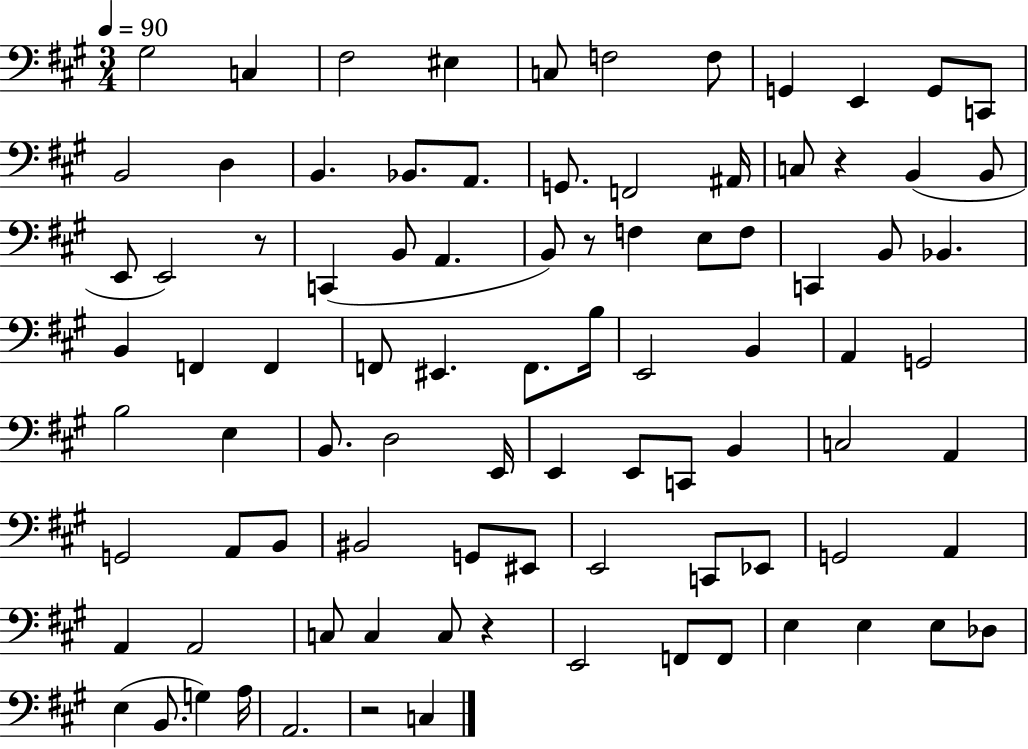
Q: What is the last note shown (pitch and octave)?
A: C3